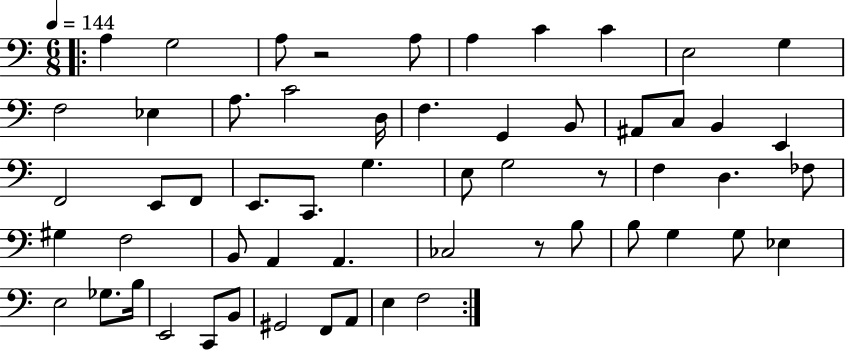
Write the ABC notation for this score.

X:1
T:
M:6/8
L:1/8
Q:1/4=144
K:C clef=bass
|: A,2 G,4 | A, z4 A, | A,2 C2 C2 | E,4 G,2 |
F,4 _E,2 | A,3/2 C4 D,/2 | F,3 G,,2 B,, | ^A,, C, B,,2 E,,2 |
F,,4 E,, F,, | E,,3/2 C,,3/2 G,3 | E, G,4 z | F,2 D,3 _F, |
^G,2 F,4 | B,, A,,2 A,,3 | _C,4 z B, | B, G,2 G, _E,2 |
E,4 _G,3/2 B,/2 | E,,4 C,, B,, | ^G,,4 F,, A,, | E,2 F,4 :|